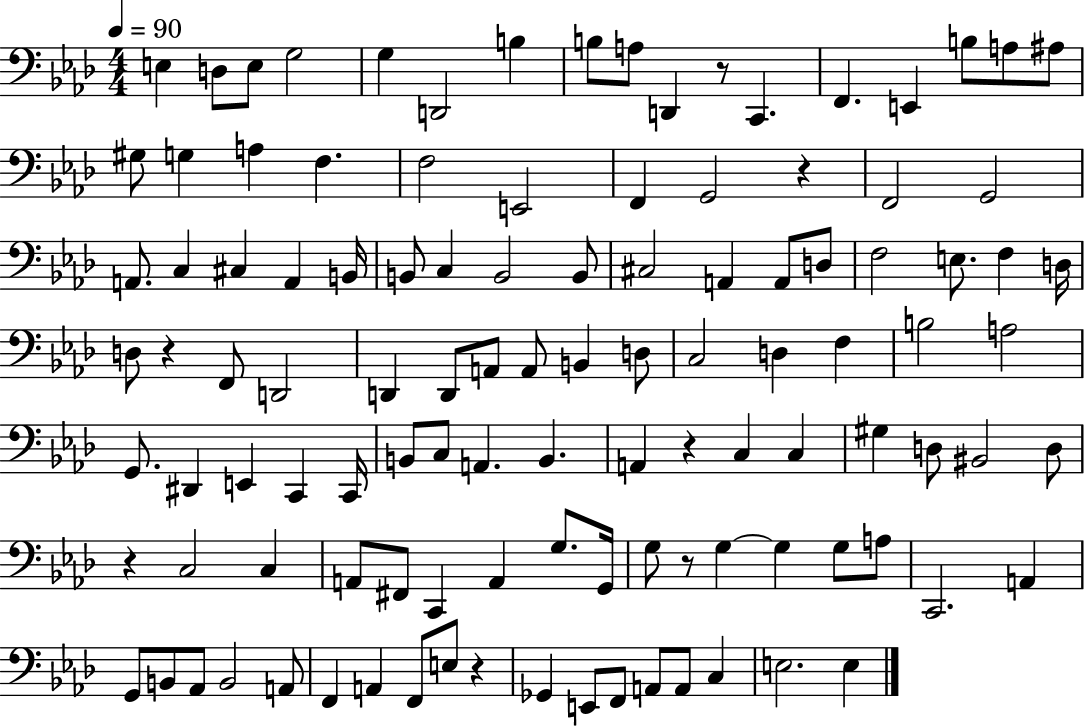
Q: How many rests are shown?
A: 7